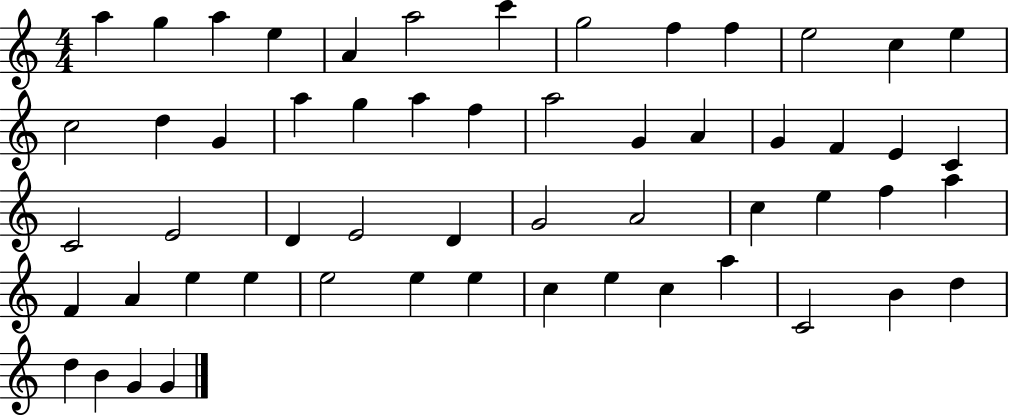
X:1
T:
M:4/4
L:1/8
K:C
a2 g2 a2 e2 | A2 a4 c'2 | g4 f2 f2 | e4 c2 e2 |
c4 d2 G2 | a2 g2 a2 f2 | a4 G2 A2 | G2 F2 E2 C2 |
C4 E4 | D2 E4 D2 | G4 A4 | c2 e2 f2 a2 |
F2 A2 e2 e2 | e4 e2 e2 | c2 e2 c2 a2 | C4 B2 d2 |
d2 B2 G2 G2 |]